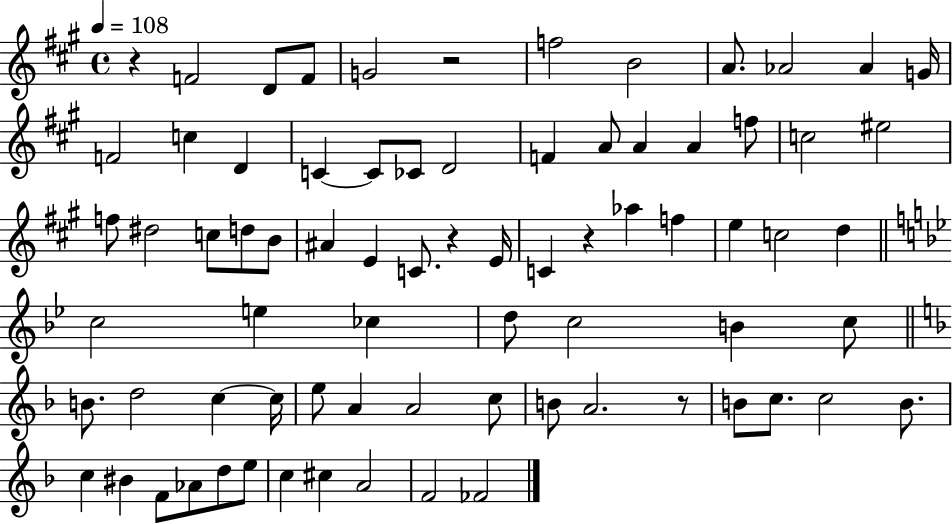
{
  \clef treble
  \time 4/4
  \defaultTimeSignature
  \key a \major
  \tempo 4 = 108
  r4 f'2 d'8 f'8 | g'2 r2 | f''2 b'2 | a'8. aes'2 aes'4 g'16 | \break f'2 c''4 d'4 | c'4~ c'8 ces'8 d'2 | f'4 a'8 a'4 a'4 f''8 | c''2 eis''2 | \break f''8 dis''2 c''8 d''8 b'8 | ais'4 e'4 c'8. r4 e'16 | c'4 r4 aes''4 f''4 | e''4 c''2 d''4 | \break \bar "||" \break \key g \minor c''2 e''4 ces''4 | d''8 c''2 b'4 c''8 | \bar "||" \break \key f \major b'8. d''2 c''4~ c''16 | e''8 a'4 a'2 c''8 | b'8 a'2. r8 | b'8 c''8. c''2 b'8. | \break c''4 bis'4 f'8 aes'8 d''8 e''8 | c''4 cis''4 a'2 | f'2 fes'2 | \bar "|."
}